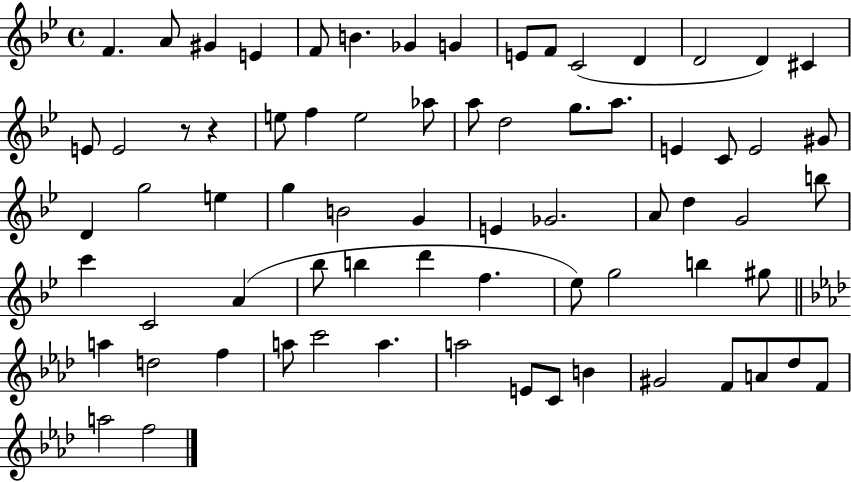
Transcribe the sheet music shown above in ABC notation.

X:1
T:
M:C
L:1/8
K:Bb
F3 A ^G2 =E2 | F =B3 _G2 =G2 | =E F (C4 D2 | D4 D2) ^C2 |
=E =E4 z z2 | =e f2 =e4 _a | a d4 g3/2 a3/2 | =E2 C =E4 ^G |
D2 g4 =e2 | g2 =B4 G2 | =E2 _G6 | A d2 G4 =b |
c'2 C4 (A2 | b =b2 d'2 f3 | e) g4 =b2 ^g ||
K:Ab
=a2 =d4 f2 | =a c'4 =a3 | =a4 =E C =B2 | ^G4 F =A d F |
=a4 f4 |]